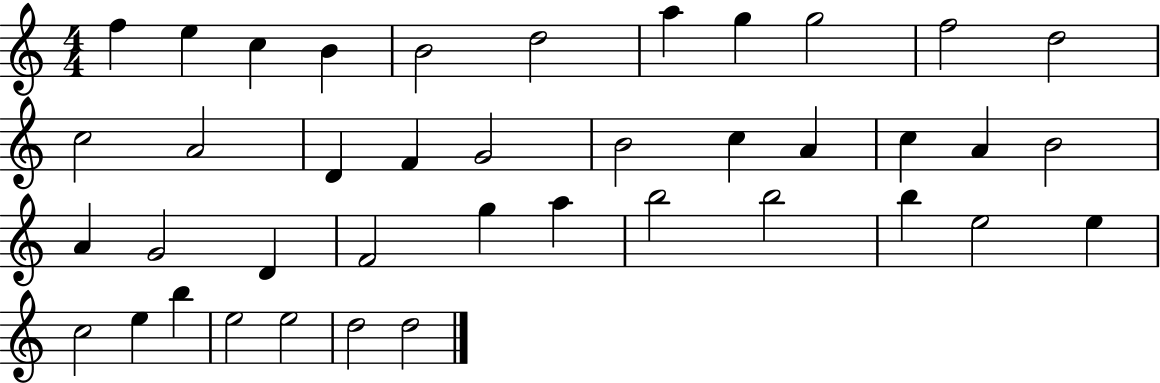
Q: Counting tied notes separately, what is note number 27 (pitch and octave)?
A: G5